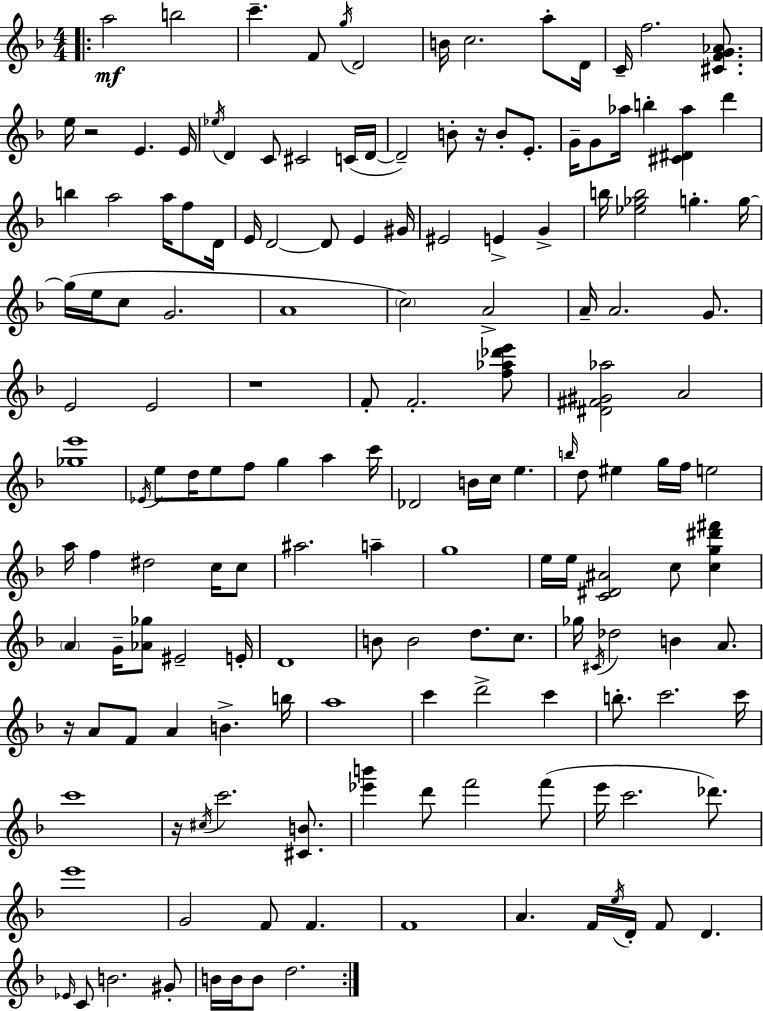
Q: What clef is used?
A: treble